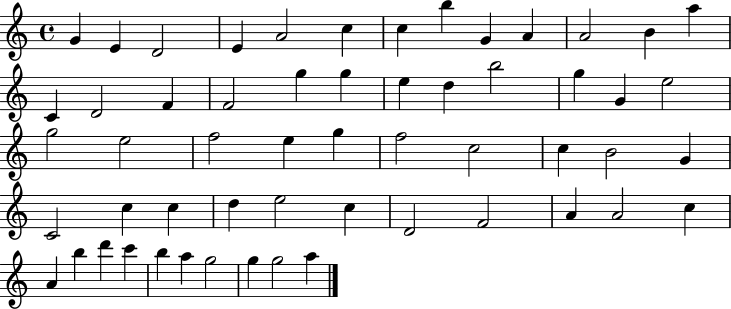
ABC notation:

X:1
T:
M:C
L:1/8
K:C
G2 E2 D4 | E2 A4 c2 | c2 b2 G2 A2 | A4 B2 a2 |
C2 D4 F2 | F4 g2 g2 | e2 d2 b4 | g2 G2 e4 |
g4 e4 | f4 e2 g2 | f4 c4 | c2 B4 G2 |
C4 c2 c2 | d2 e4 c2 | D4 F4 | A2 A4 c2 |
A2 b2 d'2 c'2 | b2 a2 g4 | g2 g4 a2 |]